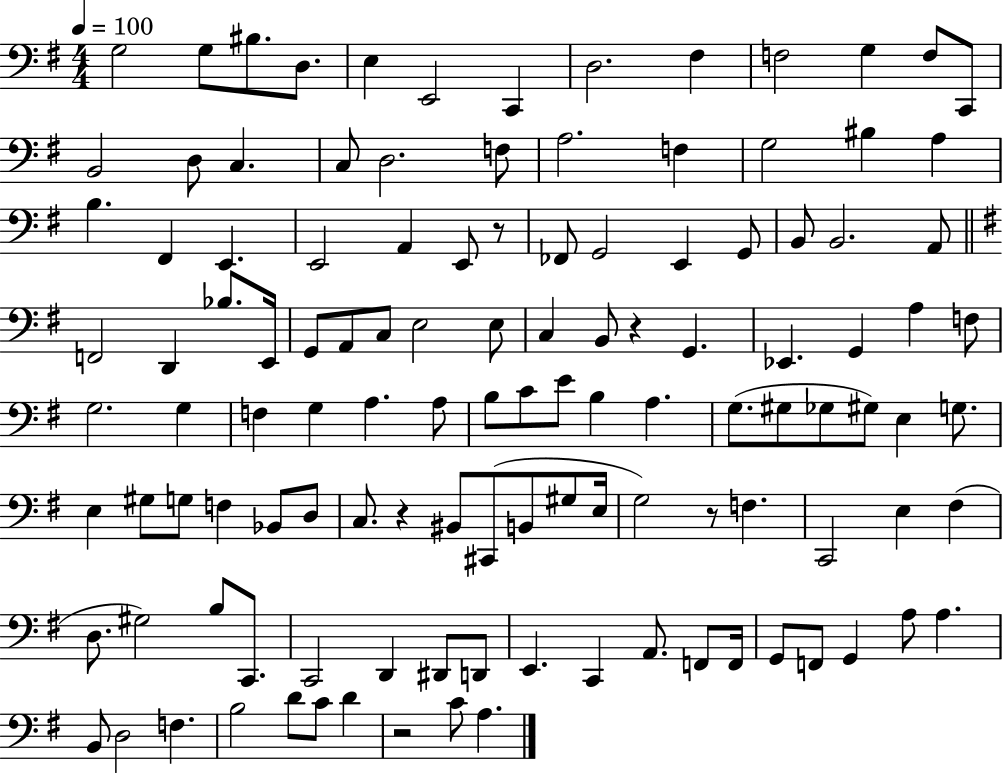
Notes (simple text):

G3/h G3/e B#3/e. D3/e. E3/q E2/h C2/q D3/h. F#3/q F3/h G3/q F3/e C2/e B2/h D3/e C3/q. C3/e D3/h. F3/e A3/h. F3/q G3/h B#3/q A3/q B3/q. F#2/q E2/q. E2/h A2/q E2/e R/e Fb2/e G2/h E2/q G2/e B2/e B2/h. A2/e F2/h D2/q Bb3/e. E2/s G2/e A2/e C3/e E3/h E3/e C3/q B2/e R/q G2/q. Eb2/q. G2/q A3/q F3/e G3/h. G3/q F3/q G3/q A3/q. A3/e B3/e C4/e E4/e B3/q A3/q. G3/e. G#3/e Gb3/e G#3/e E3/q G3/e. E3/q G#3/e G3/e F3/q Bb2/e D3/e C3/e. R/q B#2/e C#2/e B2/e G#3/e E3/s G3/h R/e F3/q. C2/h E3/q F#3/q D3/e. G#3/h B3/e C2/e. C2/h D2/q D#2/e D2/e E2/q. C2/q A2/e. F2/e F2/s G2/e F2/e G2/q A3/e A3/q. B2/e D3/h F3/q. B3/h D4/e C4/e D4/q R/h C4/e A3/q.